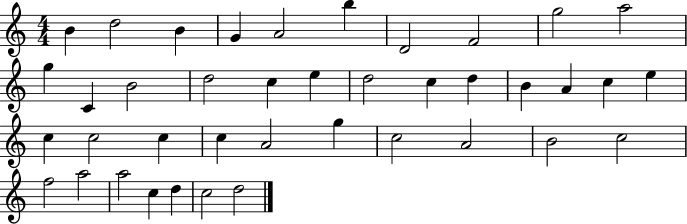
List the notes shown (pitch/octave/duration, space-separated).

B4/q D5/h B4/q G4/q A4/h B5/q D4/h F4/h G5/h A5/h G5/q C4/q B4/h D5/h C5/q E5/q D5/h C5/q D5/q B4/q A4/q C5/q E5/q C5/q C5/h C5/q C5/q A4/h G5/q C5/h A4/h B4/h C5/h F5/h A5/h A5/h C5/q D5/q C5/h D5/h